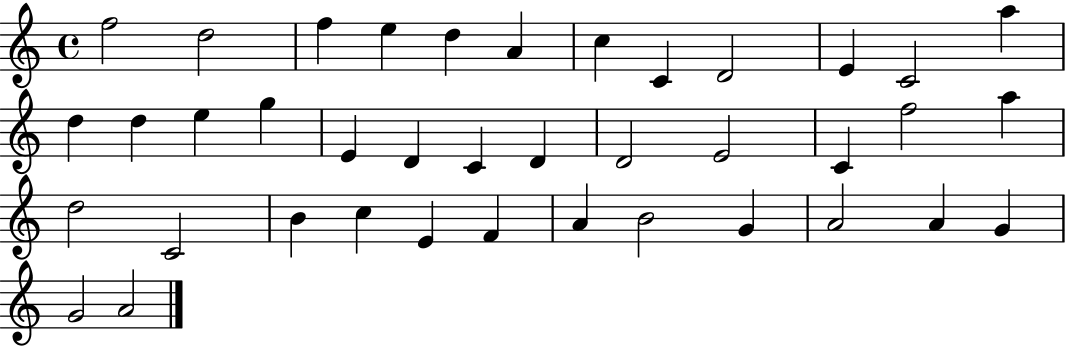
F5/h D5/h F5/q E5/q D5/q A4/q C5/q C4/q D4/h E4/q C4/h A5/q D5/q D5/q E5/q G5/q E4/q D4/q C4/q D4/q D4/h E4/h C4/q F5/h A5/q D5/h C4/h B4/q C5/q E4/q F4/q A4/q B4/h G4/q A4/h A4/q G4/q G4/h A4/h